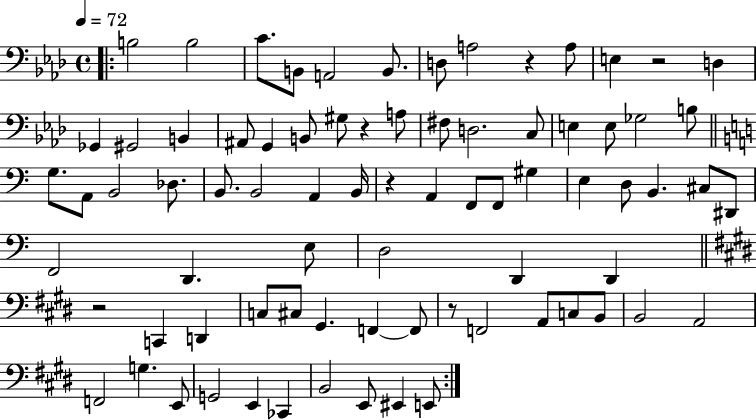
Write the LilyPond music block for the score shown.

{
  \clef bass
  \time 4/4
  \defaultTimeSignature
  \key aes \major
  \tempo 4 = 72
  \repeat volta 2 { \bar ".|:" b2 b2 | c'8. b,8 a,2 b,8. | d8 a2 r4 a8 | e4 r2 d4 | \break ges,4 gis,2 b,4 | ais,8 g,4 b,8 gis8 r4 a8 | fis8 d2. c8 | e4 e8 ges2 b8 | \break \bar "||" \break \key a \minor g8. a,8 b,2 des8. | b,8. b,2 a,4 b,16 | r4 a,4 f,8 f,8 gis4 | e4 d8 b,4. cis8 dis,8 | \break f,2 d,4. e8 | d2 d,4 d,4 | \bar "||" \break \key e \major r2 c,4 d,4 | c8 cis8 gis,4. f,4~ f,8 | r8 f,2 a,8 c8 b,8 | b,2 a,2 | \break f,2 g4. e,8 | g,2 e,4 ces,4 | b,2 e,8 eis,4 e,8 | }
}